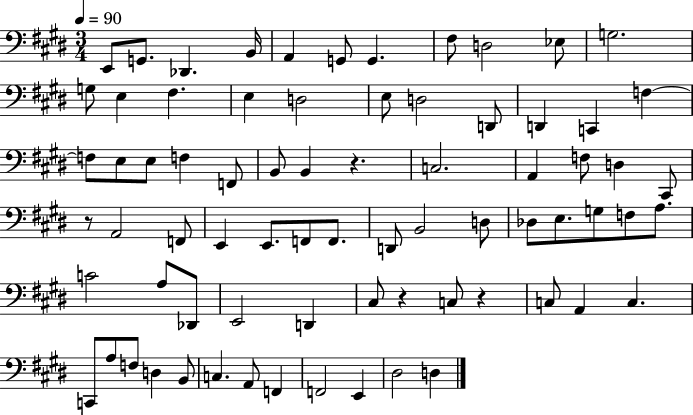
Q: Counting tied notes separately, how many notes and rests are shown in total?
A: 74